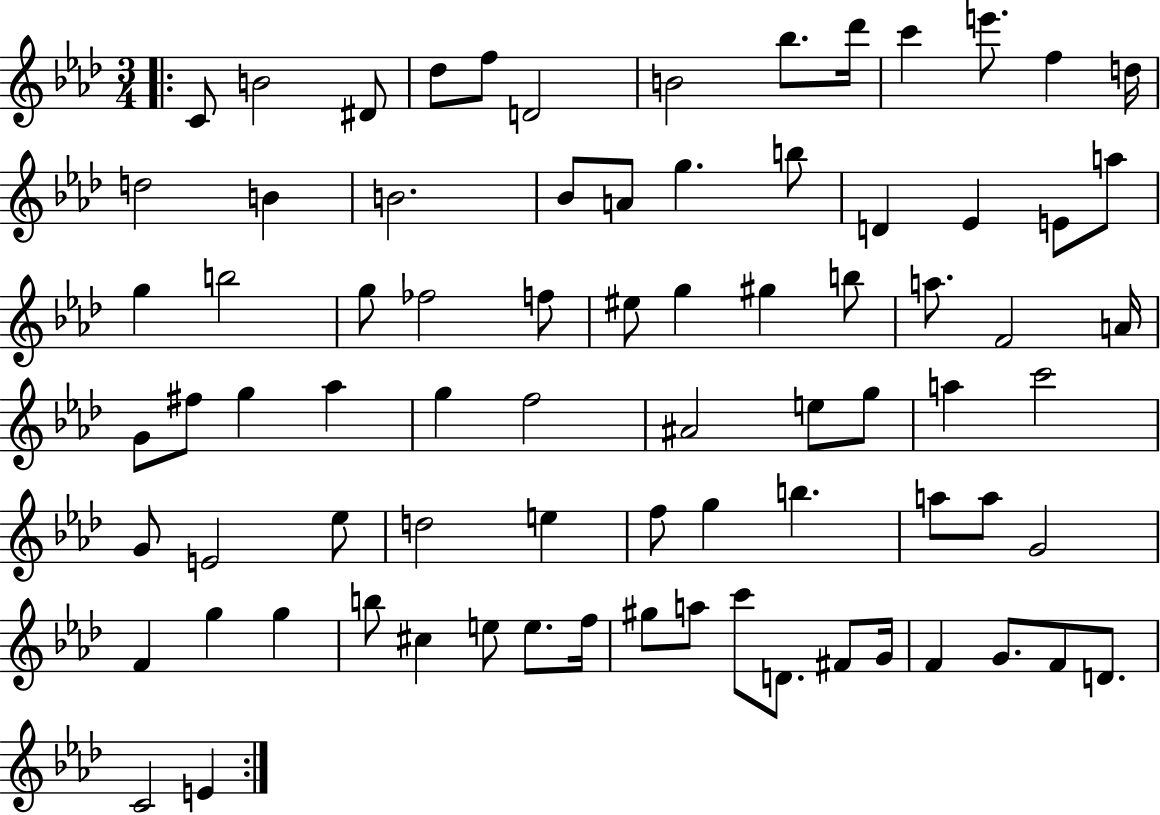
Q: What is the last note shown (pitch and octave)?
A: E4